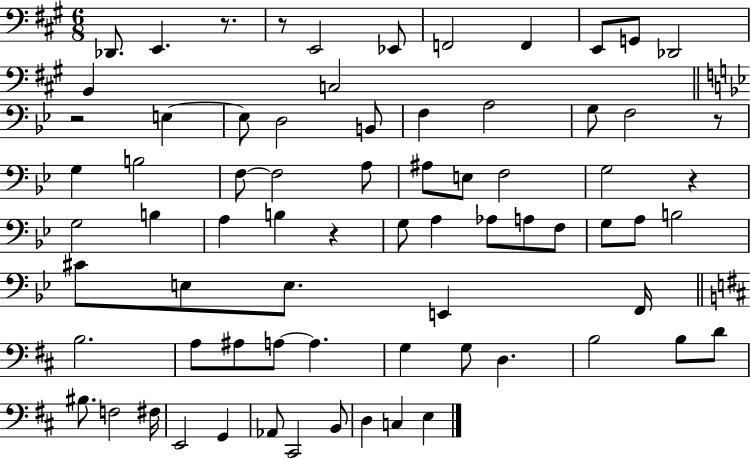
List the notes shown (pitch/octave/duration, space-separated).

Db2/e. E2/q. R/e. R/e E2/h Eb2/e F2/h F2/q E2/e G2/e Db2/h B2/q C3/h R/h E3/q E3/e D3/h B2/e F3/q A3/h G3/e F3/h R/e G3/q B3/h F3/e F3/h A3/e A#3/e E3/e F3/h G3/h R/q G3/h B3/q A3/q B3/q R/q G3/e A3/q Ab3/e A3/e F3/e G3/e A3/e B3/h C#4/e E3/e E3/e. E2/q F2/s B3/h. A3/e A#3/e A3/e A3/q. G3/q G3/e D3/q. B3/h B3/e D4/e B#3/e. F3/h F#3/s E2/h G2/q Ab2/e C#2/h B2/e D3/q C3/q E3/q